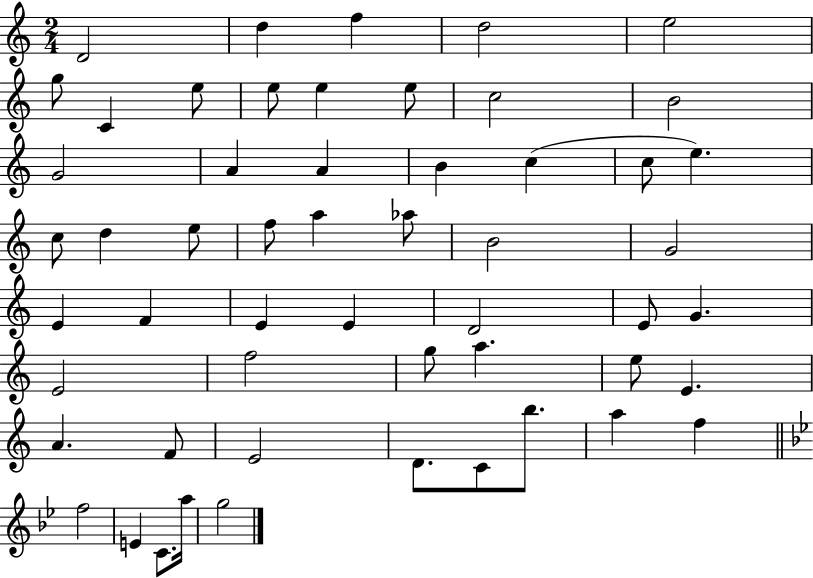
{
  \clef treble
  \numericTimeSignature
  \time 2/4
  \key c \major
  d'2 | d''4 f''4 | d''2 | e''2 | \break g''8 c'4 e''8 | e''8 e''4 e''8 | c''2 | b'2 | \break g'2 | a'4 a'4 | b'4 c''4( | c''8 e''4.) | \break c''8 d''4 e''8 | f''8 a''4 aes''8 | b'2 | g'2 | \break e'4 f'4 | e'4 e'4 | d'2 | e'8 g'4. | \break e'2 | f''2 | g''8 a''4. | e''8 e'4. | \break a'4. f'8 | e'2 | d'8. c'8 b''8. | a''4 f''4 | \break \bar "||" \break \key bes \major f''2 | e'4 c'8. a''16 | g''2 | \bar "|."
}